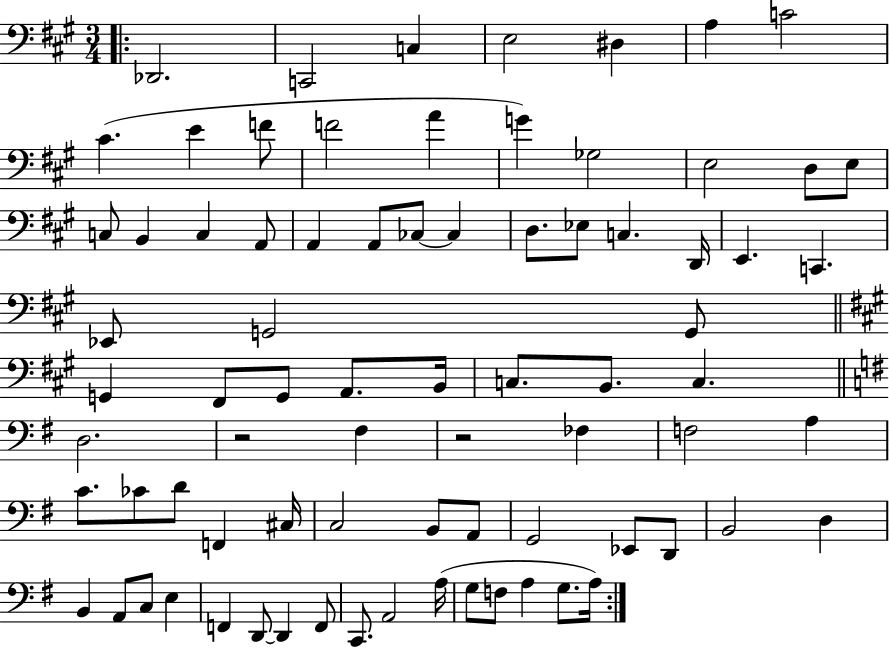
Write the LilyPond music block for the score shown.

{
  \clef bass
  \numericTimeSignature
  \time 3/4
  \key a \major
  \repeat volta 2 { \bar ".|:" des,2. | c,2 c4 | e2 dis4 | a4 c'2 | \break cis'4.( e'4 f'8 | f'2 a'4 | g'4) ges2 | e2 d8 e8 | \break c8 b,4 c4 a,8 | a,4 a,8 ces8~ ces4 | d8. ees8 c4. d,16 | e,4. c,4. | \break ees,8 g,2 g,8 | \bar "||" \break \key a \major g,4 fis,8 g,8 a,8. b,16 | c8. b,8. c4. | \bar "||" \break \key e \minor d2. | r2 fis4 | r2 fes4 | f2 a4 | \break c'8. ces'8 d'8 f,4 cis16 | c2 b,8 a,8 | g,2 ees,8 d,8 | b,2 d4 | \break b,4 a,8 c8 e4 | f,4 d,8~ d,4 f,8 | c,8. a,2 a16( | g8 f8 a4 g8. a16) | \break }
}